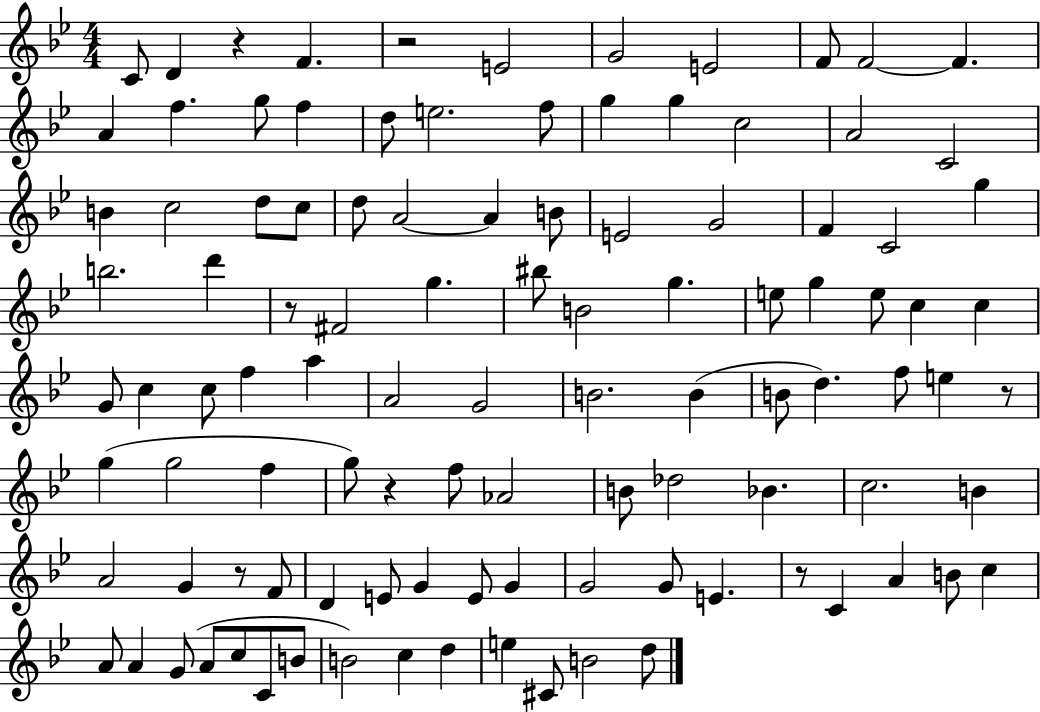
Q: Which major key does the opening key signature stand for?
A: Bb major